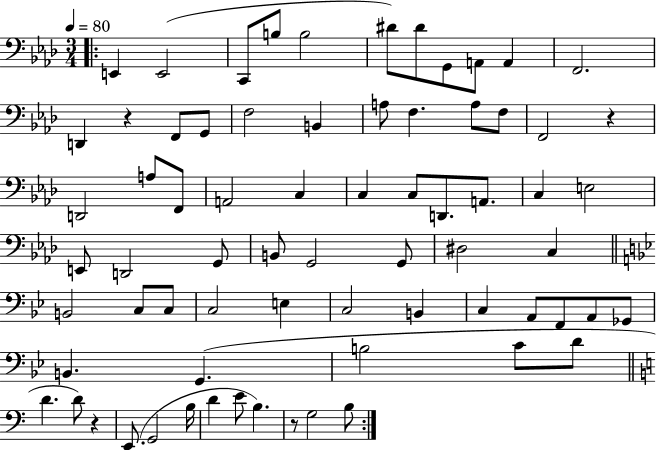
{
  \clef bass
  \numericTimeSignature
  \time 3/4
  \key aes \major
  \tempo 4 = 80
  \repeat volta 2 { \bar ".|:" e,4 e,2( | c,8 b8 b2 | dis'8) dis'8 g,8 a,8 a,4 | f,2. | \break d,4 r4 f,8 g,8 | f2 b,4 | a8 f4. a8 f8 | f,2 r4 | \break d,2 a8 f,8 | a,2 c4 | c4 c8 d,8. a,8. | c4 e2 | \break e,8 d,2 g,8 | b,8 g,2 g,8 | dis2 c4 | \bar "||" \break \key bes \major b,2 c8 c8 | c2 e4 | c2 b,4 | c4 a,8 f,8 a,8 ges,8 | \break b,4. g,4.( | b2 c'8 d'8 | \bar "||" \break \key a \minor d'4. d'8) r4 | e,8.( g,2 b16 | d'4 e'8 b4.) | r8 g2 b8 | \break }
}